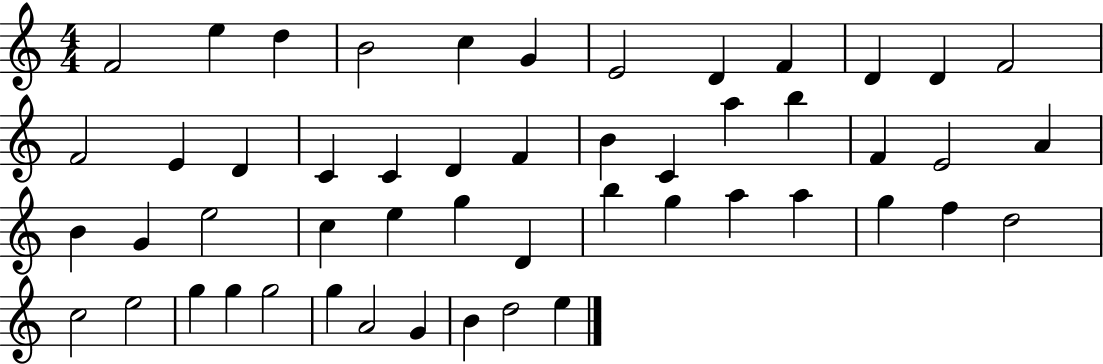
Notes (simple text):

F4/h E5/q D5/q B4/h C5/q G4/q E4/h D4/q F4/q D4/q D4/q F4/h F4/h E4/q D4/q C4/q C4/q D4/q F4/q B4/q C4/q A5/q B5/q F4/q E4/h A4/q B4/q G4/q E5/h C5/q E5/q G5/q D4/q B5/q G5/q A5/q A5/q G5/q F5/q D5/h C5/h E5/h G5/q G5/q G5/h G5/q A4/h G4/q B4/q D5/h E5/q